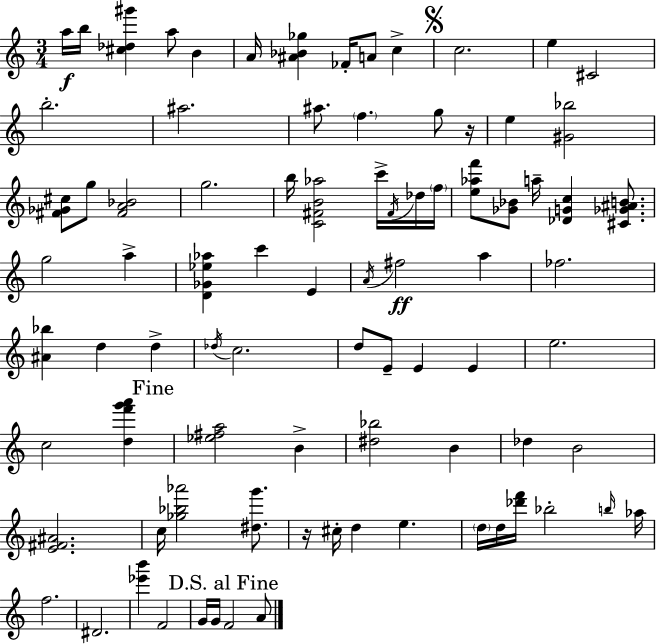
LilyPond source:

{
  \clef treble
  \numericTimeSignature
  \time 3/4
  \key a \minor
  a''16\f b''16 <cis'' des'' gis'''>4 a''8 b'4 | a'16 <ais' bes' ges''>4 fes'16-. a'8 c''4-> | \mark \markup { \musicglyph "scripts.segno" } c''2. | e''4 cis'2 | \break b''2.-. | ais''2. | ais''8. \parenthesize f''4. g''8 r16 | e''4 <gis' bes''>2 | \break <fis' ges' cis''>8 g''8 <fis' a' bes'>2 | g''2. | b''16 <c' fis' b' aes''>2 c'''16-> \acciaccatura { fis'16 } des''16 \parenthesize f''16 | <e'' aes'' f'''>8 <ges' bes'>8 a''16-- <des' g' c''>4 <cis' ges' ais' b'>8. | \break g''2 a''4-> | <d' ges' ees'' aes''>4 c'''4 e'4 | \acciaccatura { a'16 } fis''2\ff a''4 | fes''2. | \break <ais' bes''>4 d''4 d''4-> | \acciaccatura { des''16 } c''2. | d''8 e'8-- e'4 e'4 | e''2. | \break c''2 <d'' f''' g''' a'''>4 | \once \override Score.RehearsalMark.break-visibility = #begin-of-line-invisible \once \override Score.RehearsalMark.self-alignment-X = #RIGHT \mark "Fine" <ees'' fis'' a''>2 b'4-> | <dis'' bes''>2 b'4 | des''4 b'2 | \break <e' fis' ais'>2. | c''16 <ges'' bes'' aes'''>2 <dis'' g'''>8. | r16 cis''16-. d''4 e''4. | \parenthesize d''16 d''16 <des''' f'''>16 bes''2-. \grace { b''16 } aes''16 | \break f''2. | dis'2. | <ees''' b'''>4 f'2 | g'16 g'16 f'2 a'8 | \break \once \override Score.RehearsalMark.break-visibility = #begin-of-line-invisible \once \override Score.RehearsalMark.self-alignment-X = #RIGHT \mark "D.S. al Fine" \bar "|."
}